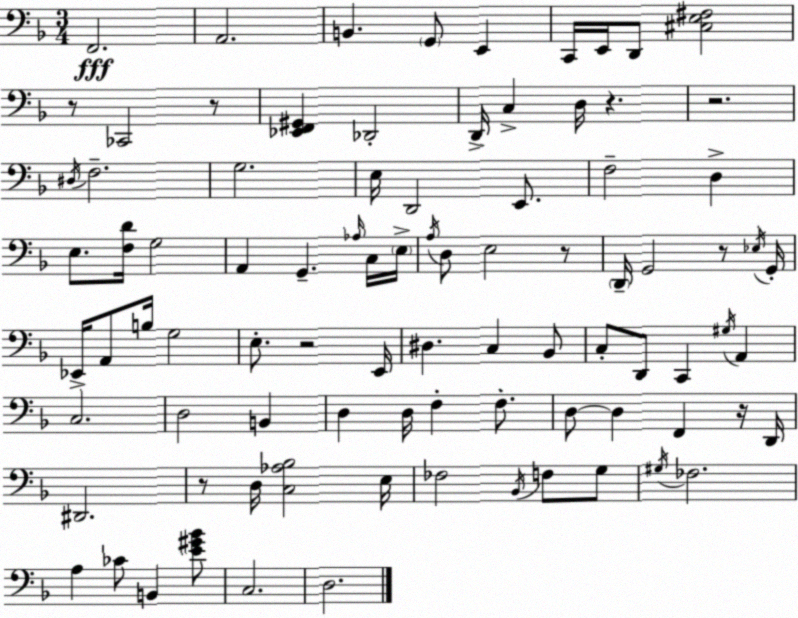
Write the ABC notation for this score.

X:1
T:
M:3/4
L:1/8
K:F clef=bass
!fff!F,,6 | A,,6 | =B,,3 G,, E,,2 | C,,/2 E,,/2 D,, [^C,E,^F,]4 |
z _C,,4 z | [_E,,F,,^G,,]2 ._D,,4 | !accent!D,,/2 !accent!C,2 D,/2 z3 | z6 |
{/^D,/2} !tenuto!F,6 | G,6 | E,/2 D,,4 E,,3/2 | !tenuto!F,4 !accent!D,2 |
E,3/2 [F,D]/2 G,4 | A,,2 !tenuto!G,,3 {_A,/2} C,/2 !accent!E,/2 | {/A,/2} D, E,4 z | !tenuto!D,,/2 G,,4 z {/_E,/2} .G,,/2 |
!accent!_E,,/2 A,, =B,/2 G,4 | .E,3/2 z4 E,,/2 | ^D,3 C,2 B,, | .C, D,, C,,2 {/^G,/2} A,,2 |
C,6 | D,4 =B,,2 | D,2 D,/2 .F,2 .F,3/2 | D,- D,2 F,,2 z/2 D,,/2 |
^D,,6 | z D,/2 [C,_A,B,]4 E,/2 | _F,4 {/B,,/2} =F, G, | {/^G,/2} _F,6 |
A,2 _C =B,,2 [E^G_B] | C,6 | D,6 |]